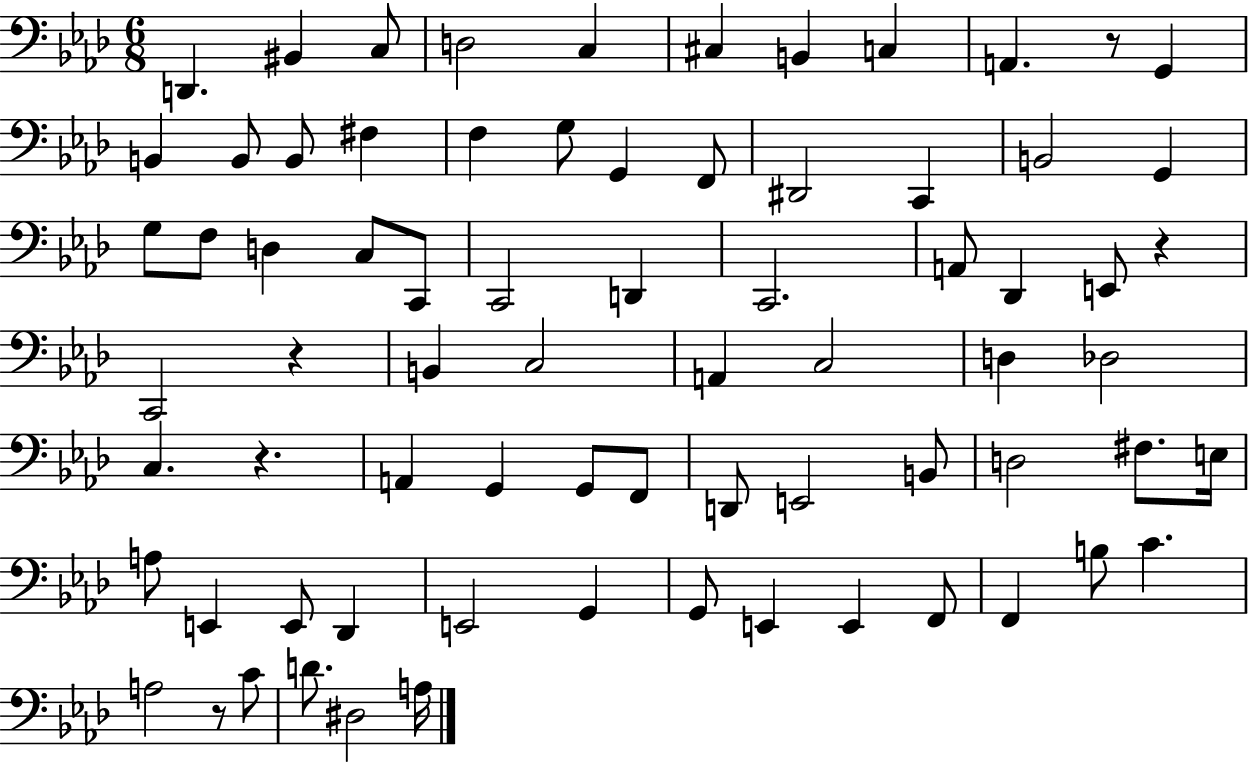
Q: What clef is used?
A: bass